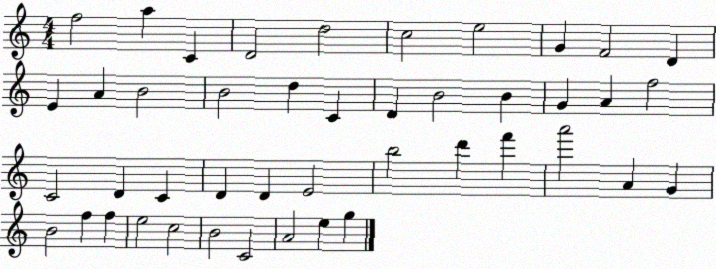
X:1
T:
M:4/4
L:1/8
K:C
f4 a2 C2 | D4 d4 | c4 e4 | G2 F4 D2 |
E2 A2 B4 | B4 d2 C2 | D2 B4 B2 | G2 A2 f4 |
C4 D2 C2 | D2 D2 E4 | b4 d'2 f'2 | a'4 A2 G2 |
B4 f2 f2 | e4 c4 | B4 C4 | A4 e2 g2 |]